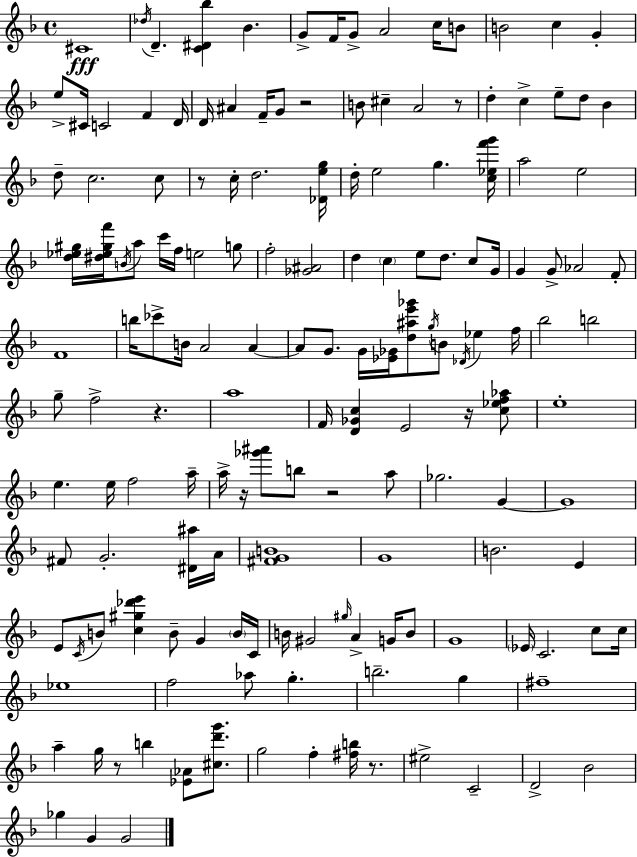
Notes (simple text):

C#4/w {Db5/s} D4/q. [C4,D#4,Bb5]/q Bb4/q. G4/e F4/s G4/e A4/h C5/s B4/e B4/h C5/q G4/q E5/e C#4/s C4/h F4/q D4/s D4/s A#4/q F4/s G4/e R/h B4/e C#5/q A4/h R/e D5/q C5/q E5/e D5/e Bb4/q D5/e C5/h. C5/e R/e C5/s D5/h. [Db4,E5,G5]/s D5/s E5/h G5/q. [C5,Eb5,F6,G6]/s A5/h E5/h [D5,Eb5,G#5]/s [D#5,Eb5,G#5,F6]/s {B4/s} A5/e C6/s F5/s E5/h G5/e F5/h [Gb4,A#4]/h D5/q C5/q E5/e D5/e. C5/e G4/s G4/q G4/e Ab4/h F4/e F4/w B5/s Cb6/e B4/s A4/h A4/q A4/e G4/e. G4/s [Eb4,Gb4]/s [D5,A#5,E6,Gb6]/e {G5/s} B4/e {Db4/s} Eb5/q F5/s Bb5/h B5/h G5/e F5/h R/q. A5/w F4/s [D4,Gb4,C5]/q E4/h R/s [C5,Eb5,F5,Ab5]/e E5/w E5/q. E5/s F5/h A5/s A5/s R/s [Gb6,A#6]/e B5/e R/h A5/e Gb5/h. G4/q G4/w F#4/e G4/h. [D#4,A#5]/s A4/s [F#4,G4,B4]/w G4/w B4/h. E4/q E4/e {C4/s} B4/e [C5,G#5,Db6,E6]/q B4/e G4/q B4/s C4/s B4/s G#4/h {G#5/s} A4/q G4/s B4/e G4/w Eb4/s C4/h. C5/e C5/s Eb5/w F5/h Ab5/e G5/q. B5/h. G5/q F#5/w A5/q G5/s R/e B5/q [Eb4,Ab4]/e [C#5,D6,G6]/e. G5/h F5/q [F#5,B5]/s R/e. E#5/h C4/h D4/h Bb4/h Gb5/q G4/q G4/h